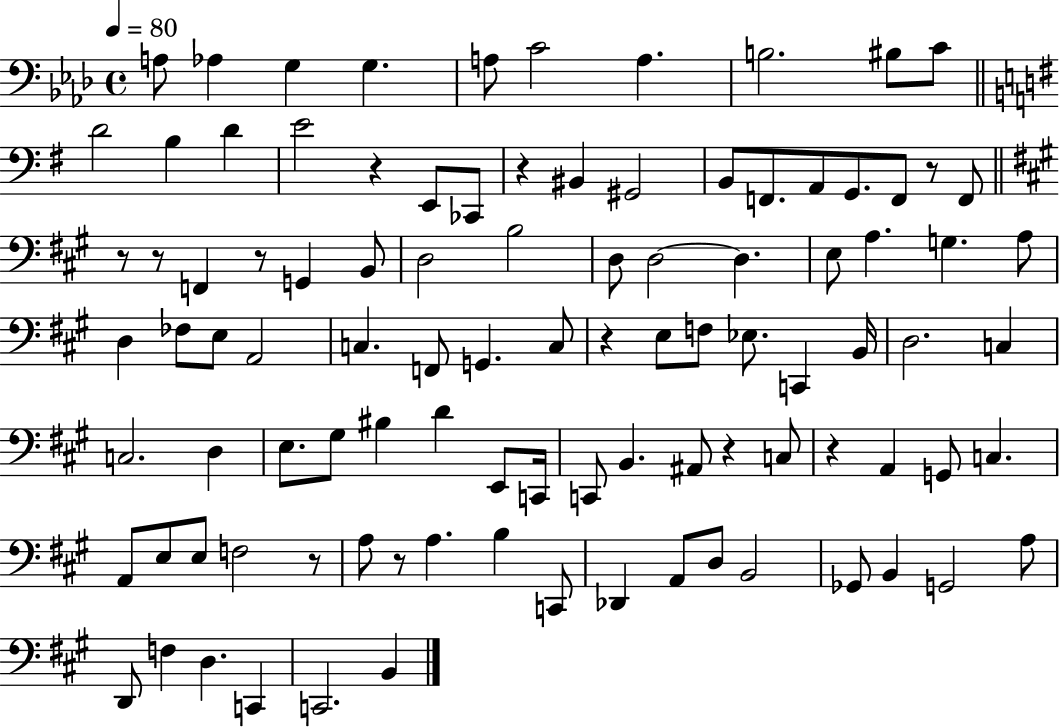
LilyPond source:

{
  \clef bass
  \time 4/4
  \defaultTimeSignature
  \key aes \major
  \tempo 4 = 80
  a8 aes4 g4 g4. | a8 c'2 a4. | b2. bis8 c'8 | \bar "||" \break \key e \minor d'2 b4 d'4 | e'2 r4 e,8 ces,8 | r4 bis,4 gis,2 | b,8 f,8. a,8 g,8. f,8 r8 f,8 | \break \bar "||" \break \key a \major r8 r8 f,4 r8 g,4 b,8 | d2 b2 | d8 d2~ d4. | e8 a4. g4. a8 | \break d4 fes8 e8 a,2 | c4. f,8 g,4. c8 | r4 e8 f8 ees8. c,4 b,16 | d2. c4 | \break c2. d4 | e8. gis8 bis4 d'4 e,8 c,16 | c,8 b,4. ais,8 r4 c8 | r4 a,4 g,8 c4. | \break a,8 e8 e8 f2 r8 | a8 r8 a4. b4 c,8 | des,4 a,8 d8 b,2 | ges,8 b,4 g,2 a8 | \break d,8 f4 d4. c,4 | c,2. b,4 | \bar "|."
}